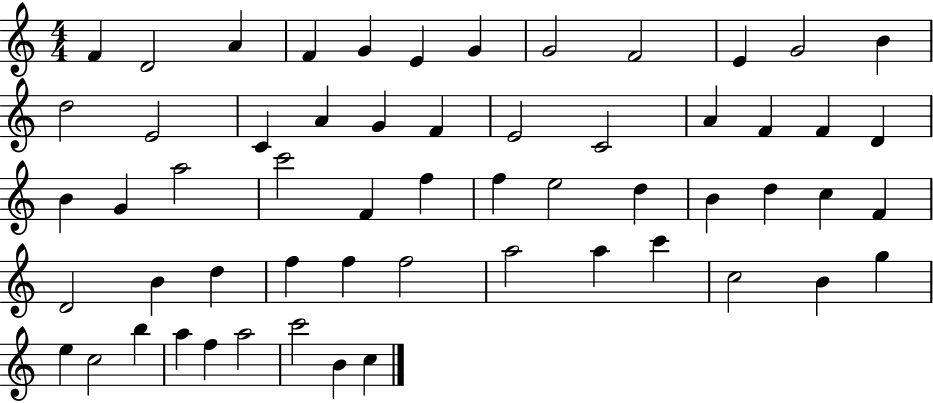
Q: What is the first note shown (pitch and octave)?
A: F4